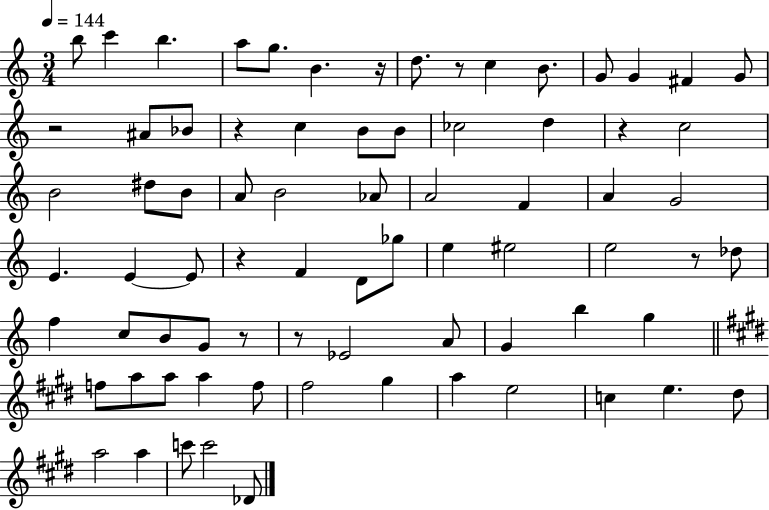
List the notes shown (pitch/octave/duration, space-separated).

B5/e C6/q B5/q. A5/e G5/e. B4/q. R/s D5/e. R/e C5/q B4/e. G4/e G4/q F#4/q G4/e R/h A#4/e Bb4/e R/q C5/q B4/e B4/e Cb5/h D5/q R/q C5/h B4/h D#5/e B4/e A4/e B4/h Ab4/e A4/h F4/q A4/q G4/h E4/q. E4/q E4/e R/q F4/q D4/e Gb5/e E5/q E#5/h E5/h R/e Db5/e F5/q C5/e B4/e G4/e R/e R/e Eb4/h A4/e G4/q B5/q G5/q F5/e A5/e A5/e A5/q F5/e F#5/h G#5/q A5/q E5/h C5/q E5/q. D#5/e A5/h A5/q C6/e C6/h Db4/e